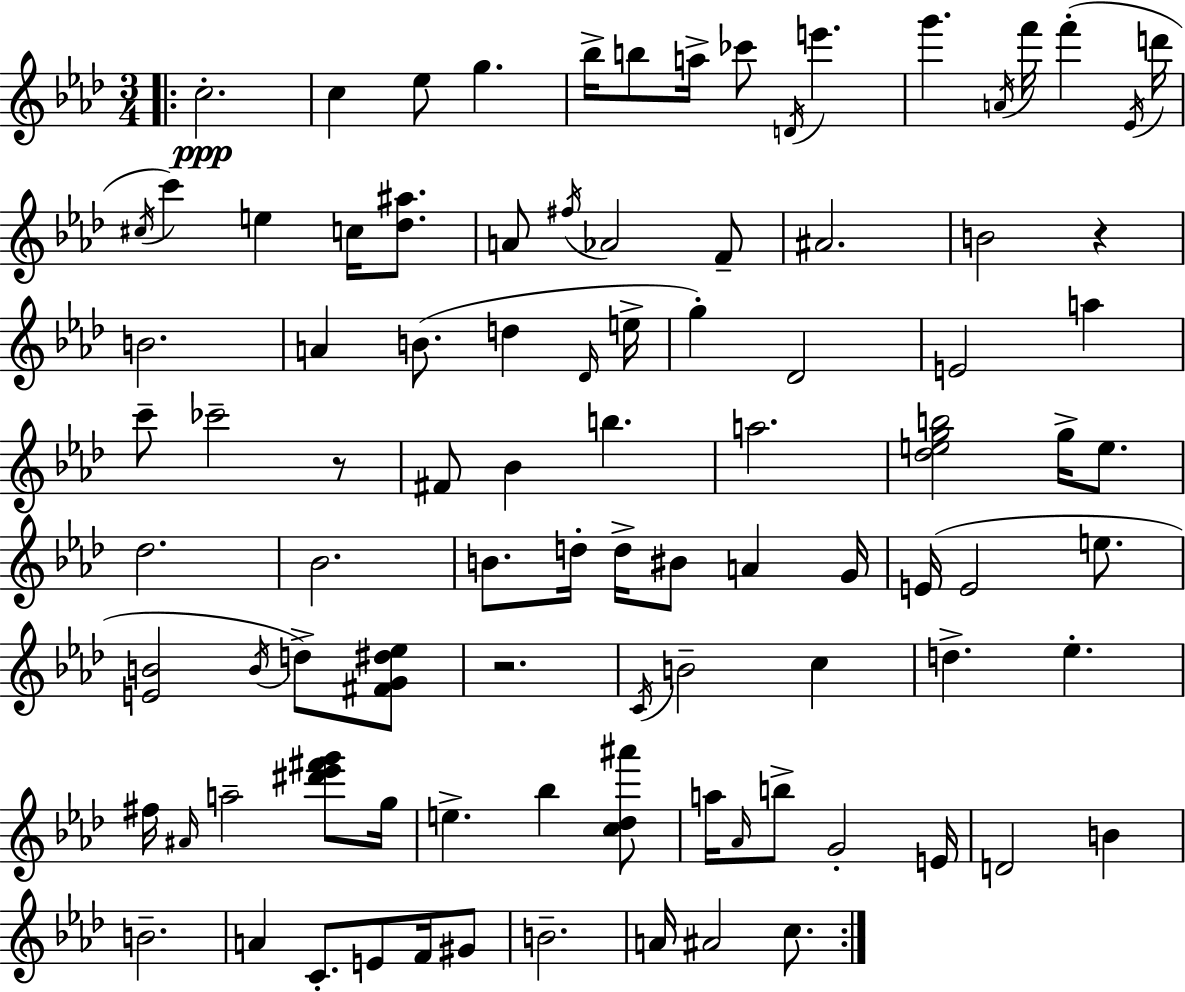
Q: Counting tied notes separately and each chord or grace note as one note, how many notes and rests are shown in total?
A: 94